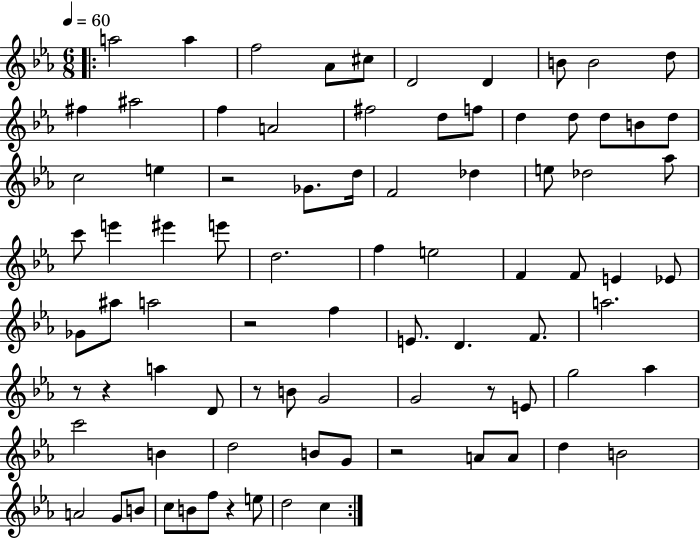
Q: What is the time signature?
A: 6/8